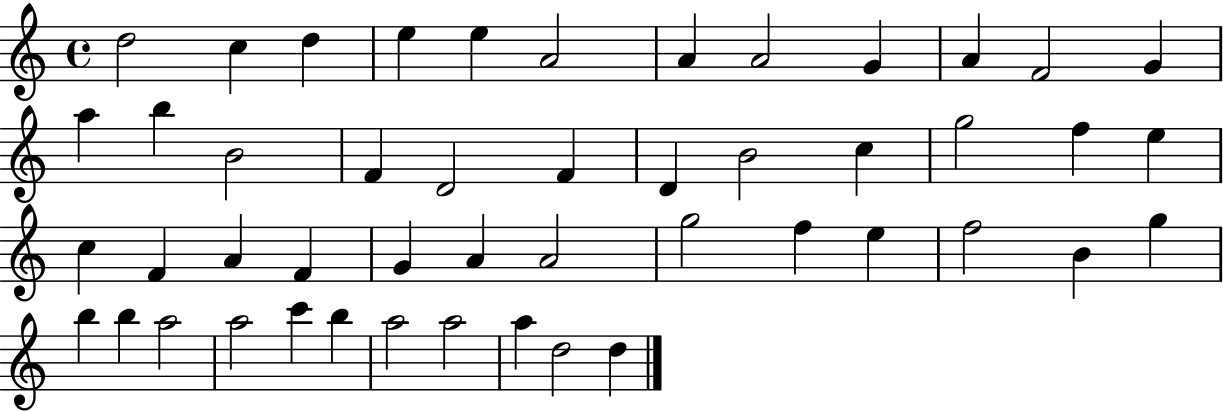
X:1
T:
M:C
L:1/8
K:C
d4 c2 d2 | e2 e2 A4 | A2 A4 G2 | A2 F4 G2 |
a2 b2 B4 | F2 D4 F2 | D2 B4 c2 | g4 f2 e2 |
c2 F2 A2 F2 | G2 A2 A4 | g4 f2 e2 | f4 B2 g2 |
b2 b2 a4 | a4 c'2 b2 | a4 a4 | a2 d4 d2 |]